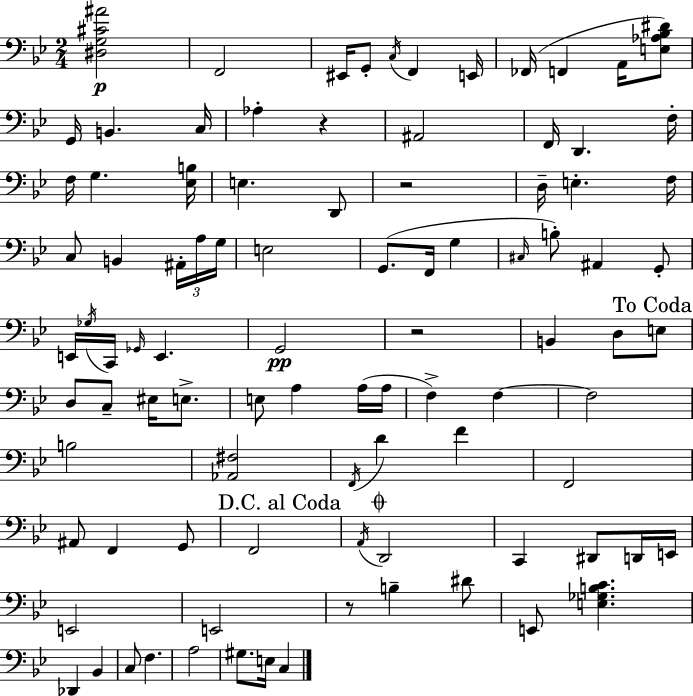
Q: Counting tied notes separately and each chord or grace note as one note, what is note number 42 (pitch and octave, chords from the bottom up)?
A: Gb3